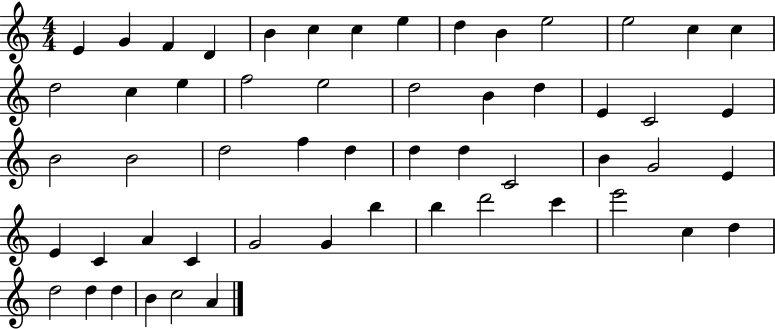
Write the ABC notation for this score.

X:1
T:
M:4/4
L:1/8
K:C
E2 G2 F2 D2 | B2 c2 c2 e2 | d2 B2 e4 | e4 c2 c2 |
d4 c2 e2 | f4 e4 | d4 B2 d2 | E2 C4 E2 |
B4 B4 | d4 f2 d2 | d2 d2 C4 | B2 G4 E2 |
E2 C2 A2 C2 | G4 G2 b2 | b2 d'4 c'2 | e'4 c2 d2 |
d4 d2 d2 | B2 c4 A2 |]